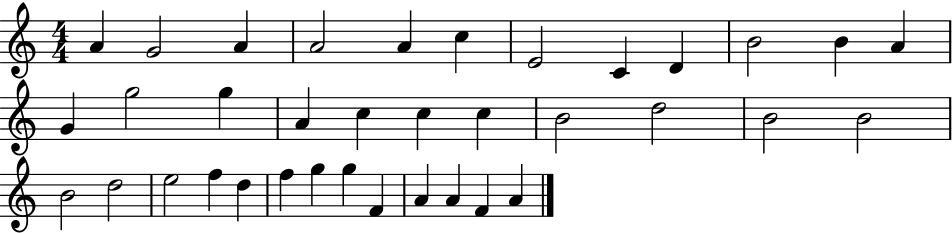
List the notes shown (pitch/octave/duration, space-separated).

A4/q G4/h A4/q A4/h A4/q C5/q E4/h C4/q D4/q B4/h B4/q A4/q G4/q G5/h G5/q A4/q C5/q C5/q C5/q B4/h D5/h B4/h B4/h B4/h D5/h E5/h F5/q D5/q F5/q G5/q G5/q F4/q A4/q A4/q F4/q A4/q